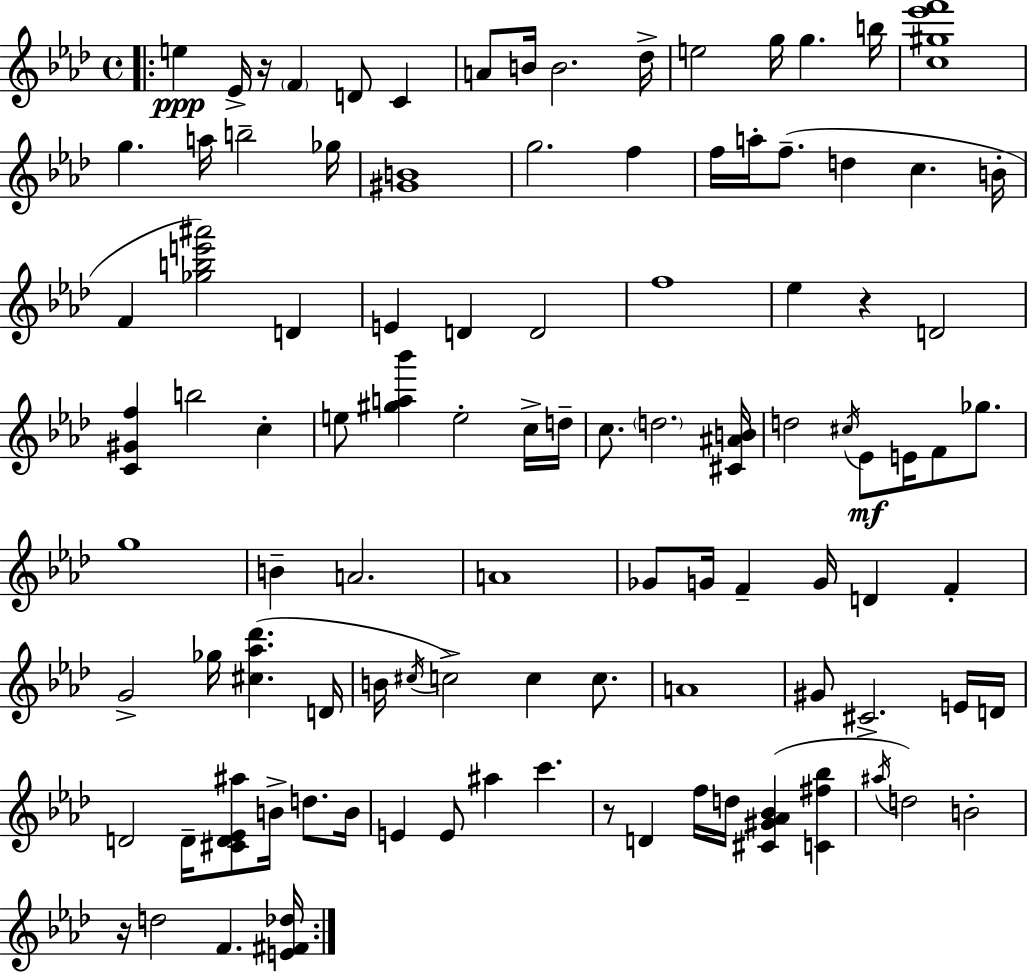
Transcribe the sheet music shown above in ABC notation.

X:1
T:
M:C
L:1/8
K:Ab
|: !ppp!=e2 !accent!_E/2 z/2 F2 =D C2 | =A =B/2 =B6 !accent!d/2 | =e4 g/2 g3 =b/2 | [c^ge'f']8 |
g3 =a/2 !tenuto!=b4 _g/2 | [^G=B]8 | g6 f2 | f/2 .=a/2 (!tenuto!f3/2 =d2 c3 .=B/2 |
F2 [_g=b=e'^a']4) =D2 | =E2 =D2 =D4 | f8 | e2 z2 =D4 |
[C^Gf]2 =b4 .c2 | =e [^g=ab']2 .=e4 !accent!c/2 !tenuto!=d/2 | c3/2 =d6 [^C^A=B]/2 | =d4 {/^c/2} !mf!E =E/2 F _g3/2 |
g8 | !tenuto!=B2 =A6 | =A8 | _G =G/2 !tenuto!F2 =G/2 =D2 .F2 |
!accent!G4 _g/2 ([^cad']3 =D/2 | =B/2 {/^c/2} !accent!=c4) =c2 =c3/2 | =A8 | ^G !accent!^C6 =E/2 =D/2 |
=D4 !tenuto!=D/2 [^C=DE^a] !accent!=B/2 =d3/2 =B/2 | =E2 =E ^a2 c'3 | z =D2 f/2 =d/2 ([^C^GAB]2 [=C^fb]2 | {/^a/2} =d4) .=B4 |
z/2 =d4 F3 [=E^F_d]/2 :|